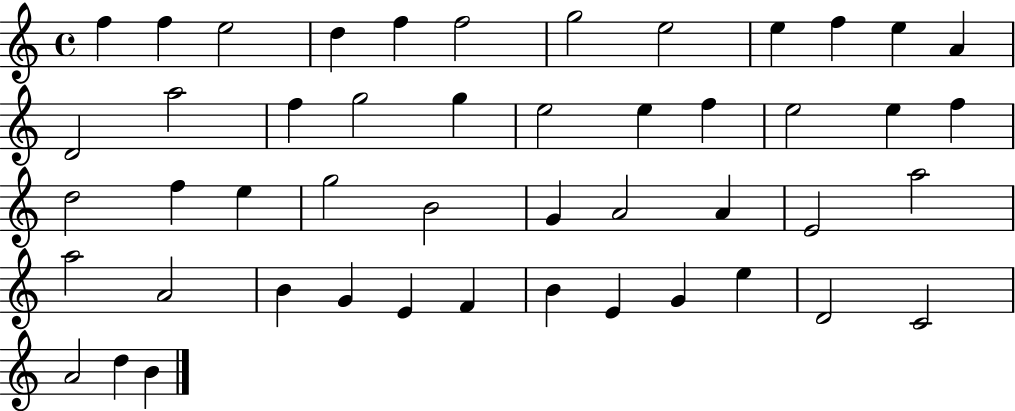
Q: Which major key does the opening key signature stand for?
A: C major